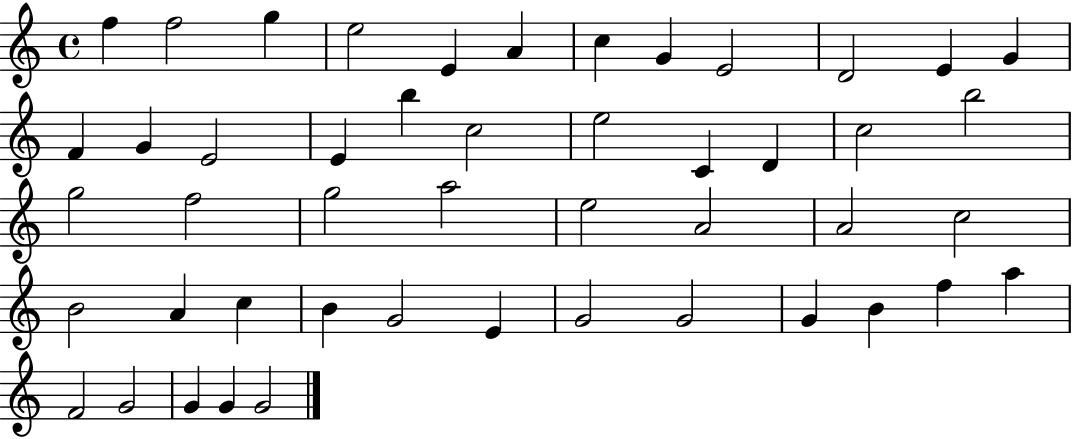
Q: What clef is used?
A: treble